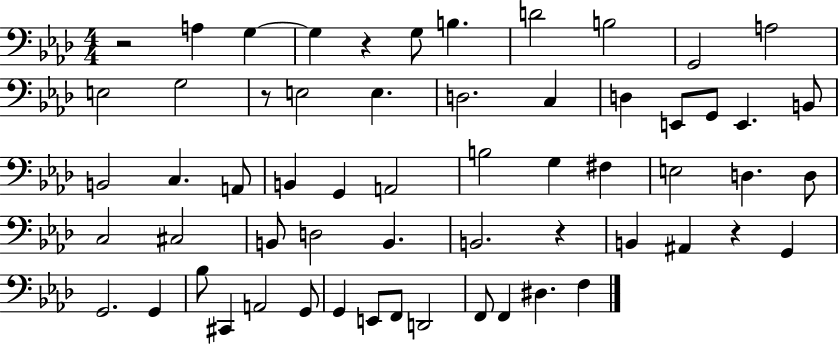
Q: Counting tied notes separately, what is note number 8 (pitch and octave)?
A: G2